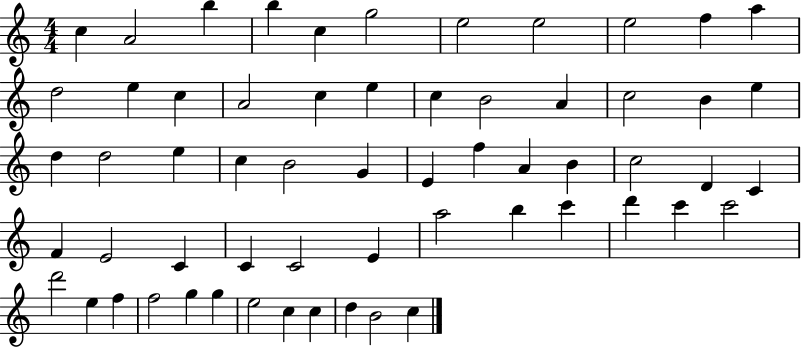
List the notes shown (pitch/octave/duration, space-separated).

C5/q A4/h B5/q B5/q C5/q G5/h E5/h E5/h E5/h F5/q A5/q D5/h E5/q C5/q A4/h C5/q E5/q C5/q B4/h A4/q C5/h B4/q E5/q D5/q D5/h E5/q C5/q B4/h G4/q E4/q F5/q A4/q B4/q C5/h D4/q C4/q F4/q E4/h C4/q C4/q C4/h E4/q A5/h B5/q C6/q D6/q C6/q C6/h D6/h E5/q F5/q F5/h G5/q G5/q E5/h C5/q C5/q D5/q B4/h C5/q